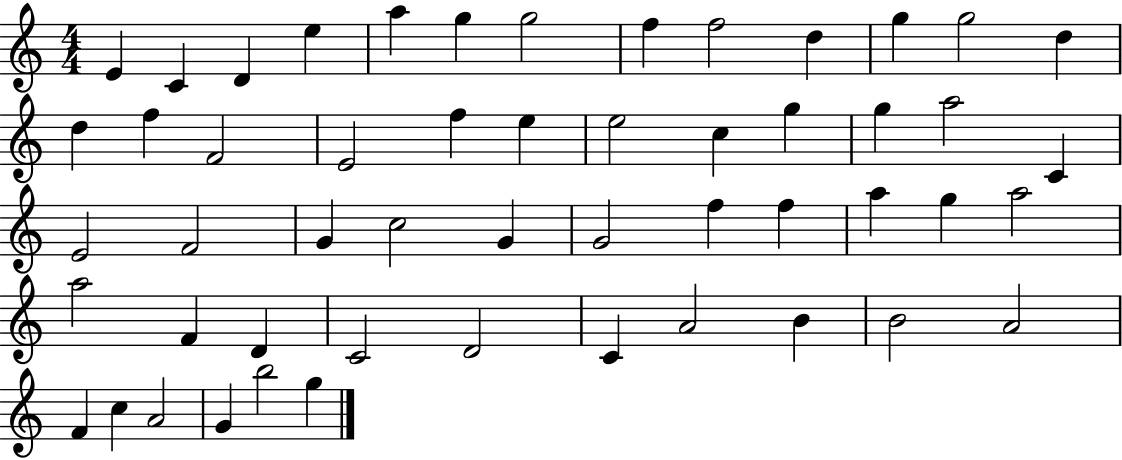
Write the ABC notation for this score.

X:1
T:
M:4/4
L:1/8
K:C
E2 C2 D2 e2 | a2 g2 g4 | f2 f4 d2 | g2 g4 d2 |
d2 f2 F4 | E4 f2 e2 | e4 c2 g2 | g2 a4 C2 |
E4 F4 | G2 c4 G2 | G4 f2 f2 | a2 g2 a4 |
a4 F2 D2 | C4 D4 | C2 A4 B2 | B4 A4 |
F2 c2 A4 | G2 b4 g2 |]